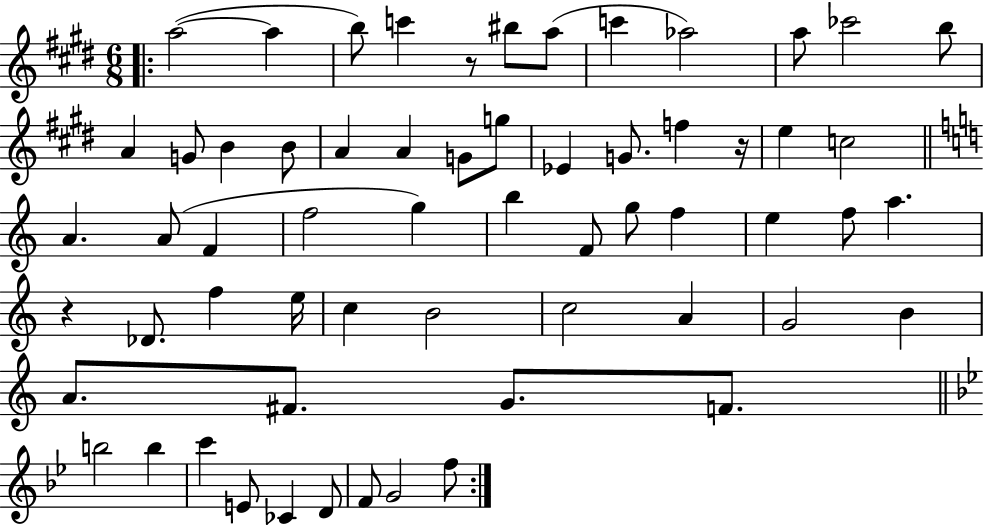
{
  \clef treble
  \numericTimeSignature
  \time 6/8
  \key e \major
  \repeat volta 2 { \bar ".|:" a''2~( a''4 | b''8) c'''4 r8 bis''8 a''8( | c'''4 aes''2) | a''8 ces'''2 b''8 | \break a'4 g'8 b'4 b'8 | a'4 a'4 g'8 g''8 | ees'4 g'8. f''4 r16 | e''4 c''2 | \break \bar "||" \break \key c \major a'4. a'8( f'4 | f''2 g''4) | b''4 f'8 g''8 f''4 | e''4 f''8 a''4. | \break r4 des'8. f''4 e''16 | c''4 b'2 | c''2 a'4 | g'2 b'4 | \break a'8. fis'8. g'8. f'8. | \bar "||" \break \key g \minor b''2 b''4 | c'''4 e'8 ces'4 d'8 | f'8 g'2 f''8 | }
}